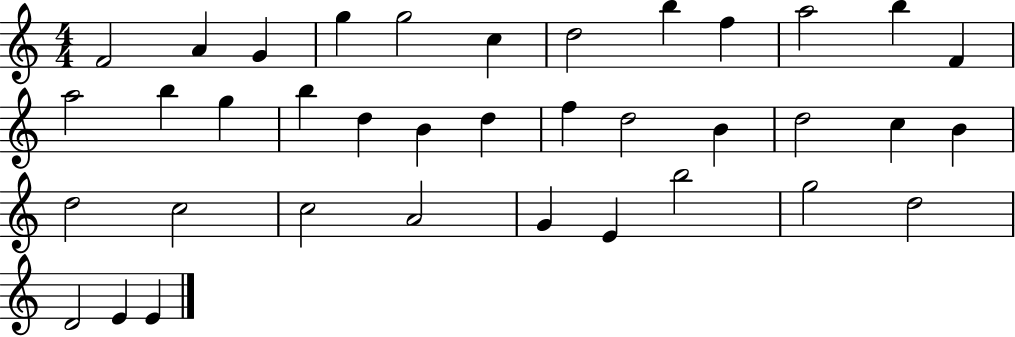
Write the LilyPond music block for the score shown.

{
  \clef treble
  \numericTimeSignature
  \time 4/4
  \key c \major
  f'2 a'4 g'4 | g''4 g''2 c''4 | d''2 b''4 f''4 | a''2 b''4 f'4 | \break a''2 b''4 g''4 | b''4 d''4 b'4 d''4 | f''4 d''2 b'4 | d''2 c''4 b'4 | \break d''2 c''2 | c''2 a'2 | g'4 e'4 b''2 | g''2 d''2 | \break d'2 e'4 e'4 | \bar "|."
}